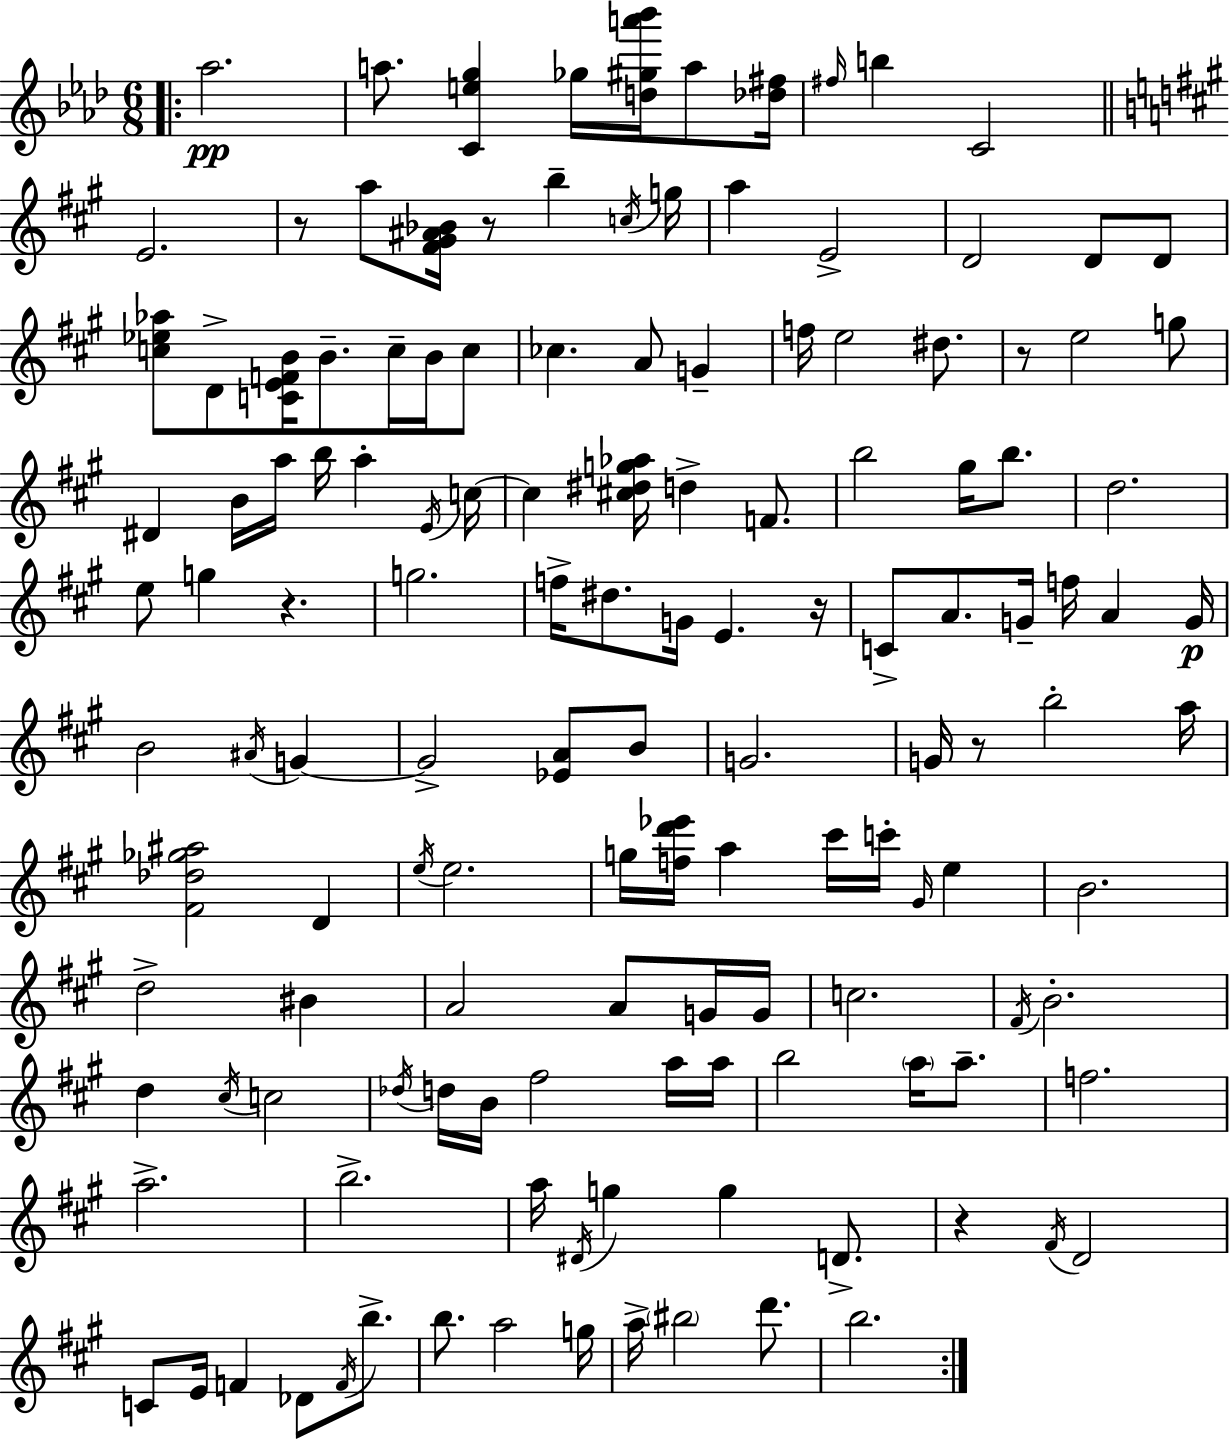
{
  \clef treble
  \numericTimeSignature
  \time 6/8
  \key aes \major
  \repeat volta 2 { \bar ".|:" aes''2.\pp | a''8. <c' e'' g''>4 ges''16 <d'' gis'' a''' bes'''>16 a''8 <des'' fis''>16 | \grace { fis''16 } b''4 c'2 | \bar "||" \break \key a \major e'2. | r8 a''8 <fis' gis' ais' bes'>16 r8 b''4-- \acciaccatura { c''16 } g''16 | a''4 e'2-> | d'2 d'8 d'8 | \break <c'' ees'' aes''>8 d'8-> <c' e' f' b'>16 b'8.-- c''16-- b'16 c''8 | ces''4. a'8 g'4-- | f''16 e''2 dis''8. | r8 e''2 g''8 | \break dis'4 b'16 a''16 b''16 a''4-. \acciaccatura { e'16 } c''16~ | c''4 <cis'' dis'' g'' aes''>16 d''4-> f'8. | b''2 gis''16 b''8. | d''2. | \break e''8 g''4 r4. | g''2. | f''16-> dis''8. g'16 e'4. r16 | c'8-> a'8. g'16-- f''16 a'4 g'16\p | \break b'2 \acciaccatura { ais'16 } g'4~ | g'2-> <ees' a'>8 b'8 | g'2. | g'16 r8 b''2-. a''16 | \break <fis' des'' ges'' ais''>2 d'4 | \acciaccatura { e''16 } e''2. | g''16 <f'' d''' ees'''>16 a''4 cis'''16 c'''16-. \grace { gis'16 } e''4 | b'2. | \break d''2-> bis'4 | a'2 a'8 g'16 g'16 | c''2. | \acciaccatura { fis'16 } b'2.-. | \break d''4 \acciaccatura { cis''16 } c''2 | \acciaccatura { des''16 } d''16 b'16 fis''2 a''16 a''16 | b''2 \parenthesize a''16 a''8.-- | f''2. | \break a''2.-> | b''2.-> | a''16 \acciaccatura { dis'16 } g''4 g''4 d'8.-> | r4 \acciaccatura { fis'16 } d'2 | \break c'8 e'16 f'4 des'8 \acciaccatura { f'16 } b''8.-> | b''8. a''2 g''16 | a''16-> \parenthesize bis''2 d'''8. | b''2. | \break }
}